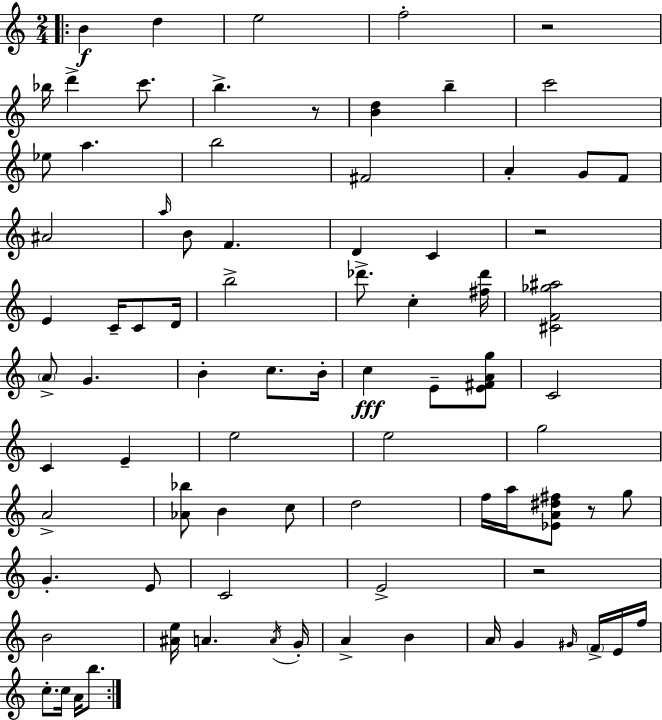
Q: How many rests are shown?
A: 5